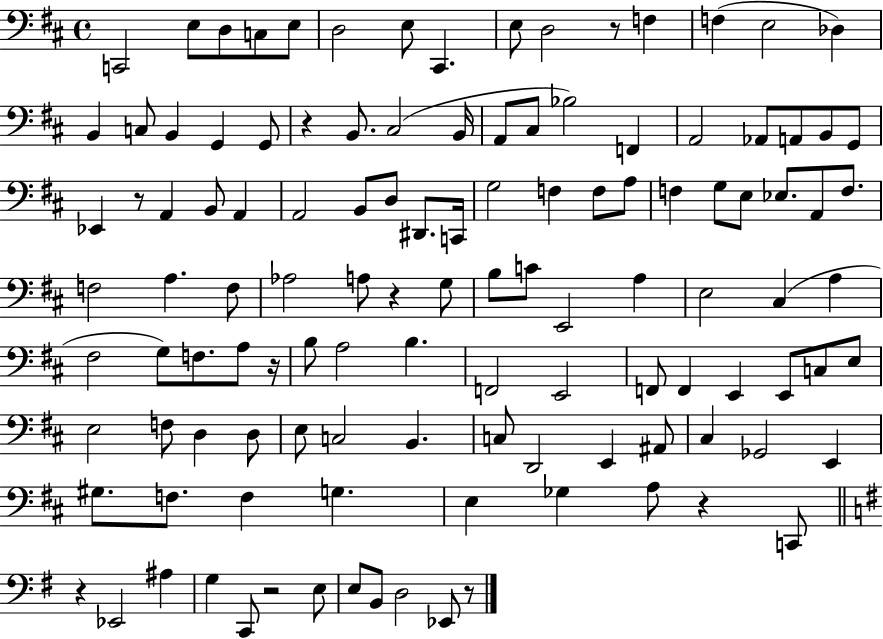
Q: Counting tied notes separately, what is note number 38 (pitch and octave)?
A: D3